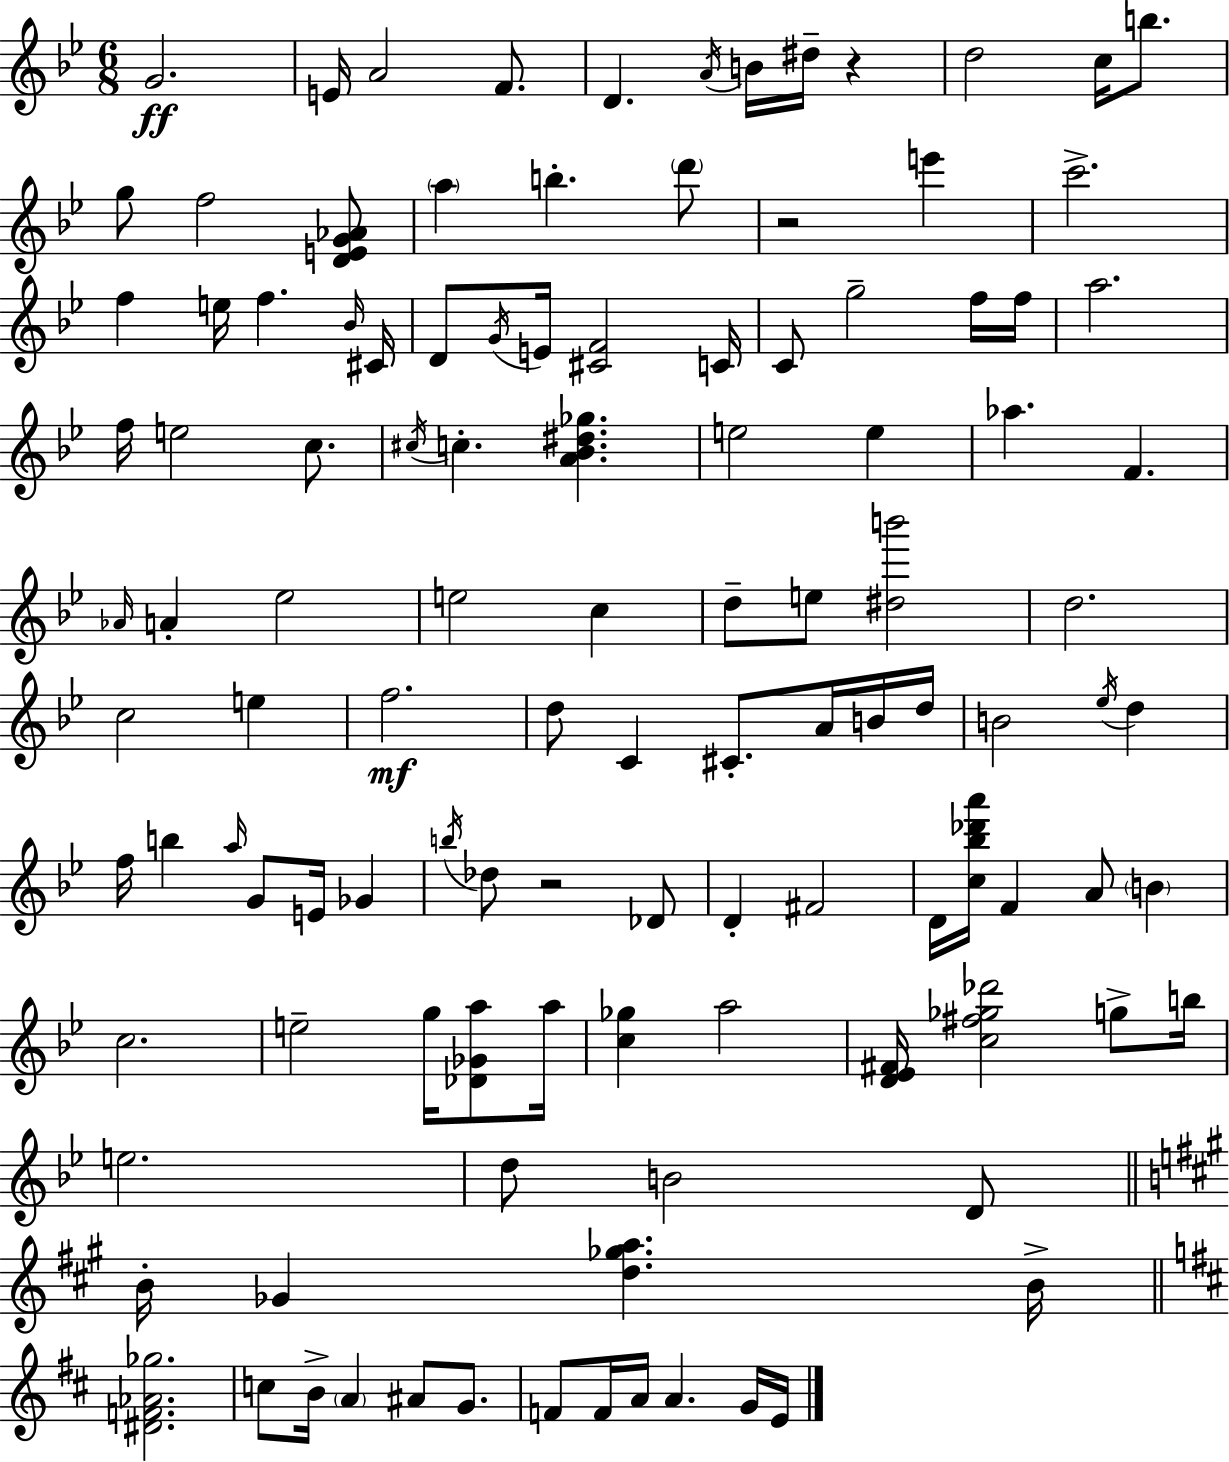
{
  \clef treble
  \numericTimeSignature
  \time 6/8
  \key g \minor
  g'2.\ff | e'16 a'2 f'8. | d'4. \acciaccatura { a'16 } b'16 dis''16-- r4 | d''2 c''16 b''8. | \break g''8 f''2 <d' e' g' aes'>8 | \parenthesize a''4 b''4.-. \parenthesize d'''8 | r2 e'''4 | c'''2.-> | \break f''4 e''16 f''4. \grace { bes'16 } cis'16 | d'8 \acciaccatura { g'16 } e'16 <cis' f'>2 c'16 | c'8 g''2-- f''16 f''16 | a''2. | \break f''16 e''2 c''8. | \acciaccatura { cis''16 } c''4.-. <a' bes' dis'' ges''>4. | e''2 e''4 | aes''4. f'4. | \break \grace { aes'16 } a'4-. ees''2 | e''2 c''4 | d''8-- e''8 <dis'' b'''>2 | d''2. | \break c''2 e''4 | f''2.\mf | d''8 c'4 cis'8.-. a'16 b'16 d''16 | b'2 \acciaccatura { ees''16 } d''4 | \break f''16 b''4 \grace { a''16 } g'8 e'16 ges'4 | \acciaccatura { b''16 } des''8 r2 des'8 | d'4-. fis'2 | d'16 <c'' bes'' des''' a'''>16 f'4 a'8 \parenthesize b'4 | \break c''2. | e''2-- g''16 <des' ges' a''>8 a''16 | <c'' ges''>4 a''2 | <d' ees' fis'>16 <c'' fis'' ges'' des'''>2 g''8-> b''16 | \break e''2. | d''8 b'2 d'8 | \bar "||" \break \key a \major b'16-. ges'4 <d'' ges'' a''>4. b'16-> | \bar "||" \break \key b \minor <dis' f' aes' ges''>2. | c''8 b'16-> \parenthesize a'4 ais'8 g'8. | f'8 f'16 a'16 a'4. g'16 e'16 | \bar "|."
}